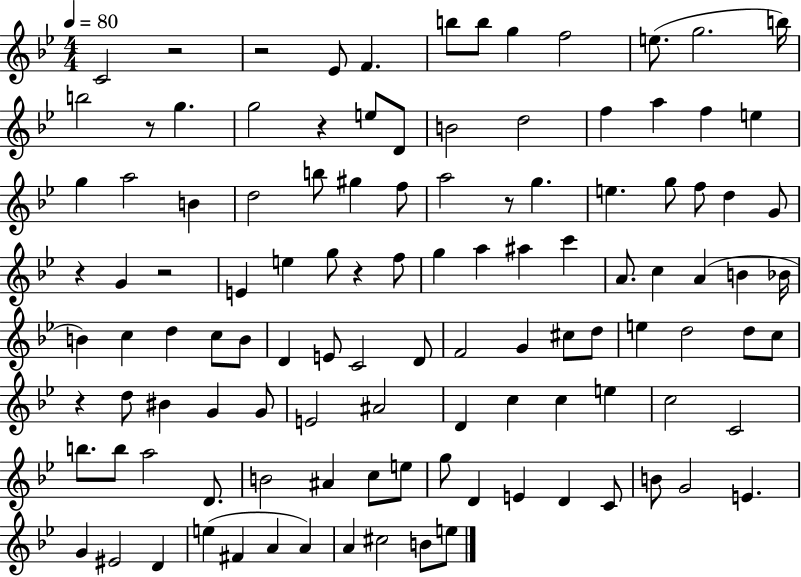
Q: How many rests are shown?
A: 9